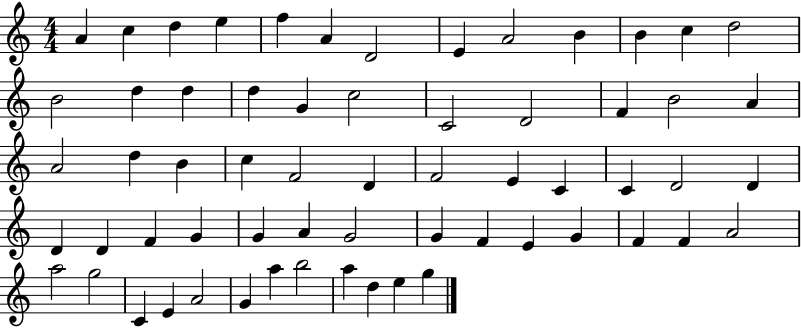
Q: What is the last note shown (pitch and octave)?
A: G5